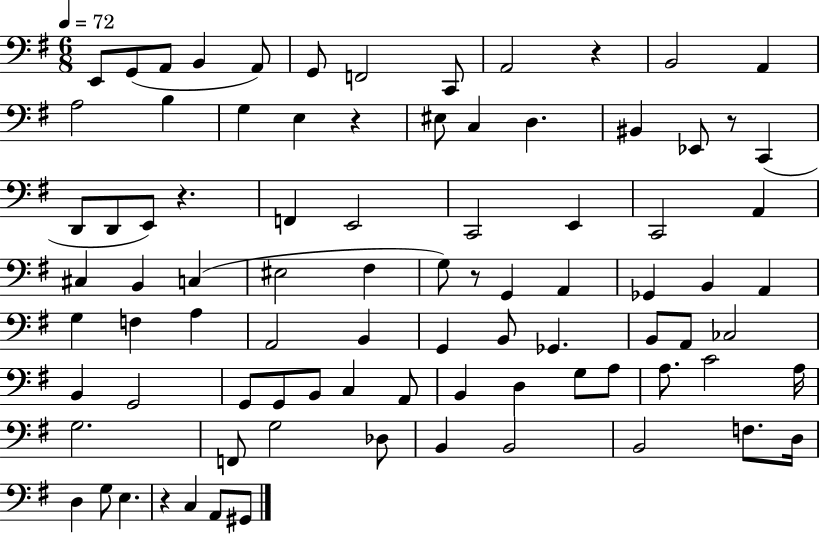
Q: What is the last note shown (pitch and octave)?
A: G#2